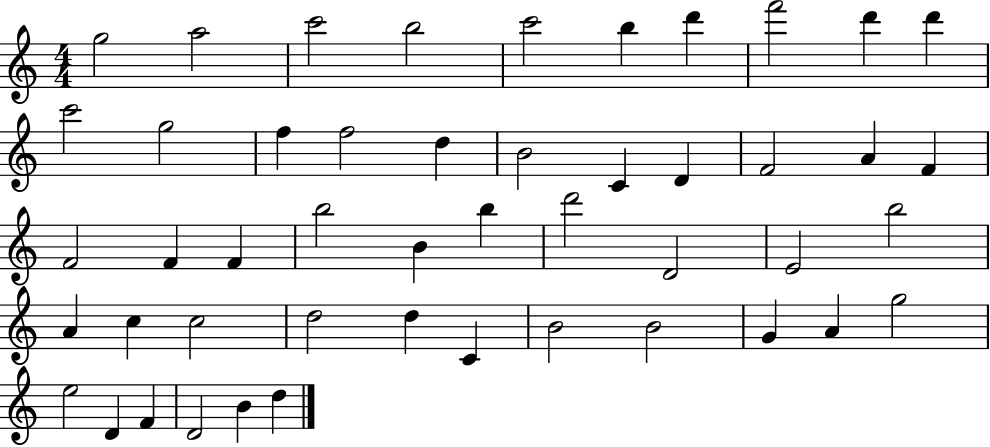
X:1
T:
M:4/4
L:1/8
K:C
g4 a4 | c'4 b4 | c'4 b2 d'2 | f'4 d'2 d'2 |
c'4 g4 | f2 f4 d2 | B4 C2 D2 | F4 A2 F2 |
F4 F2 F2 | b4 B2 b2 | d'4 D4 | E4 b4 |
A2 c2 c4 | d4 d2 C2 | B4 B4 | G2 A2 g4 |
e4 D2 F2 | D4 B2 d2 |]